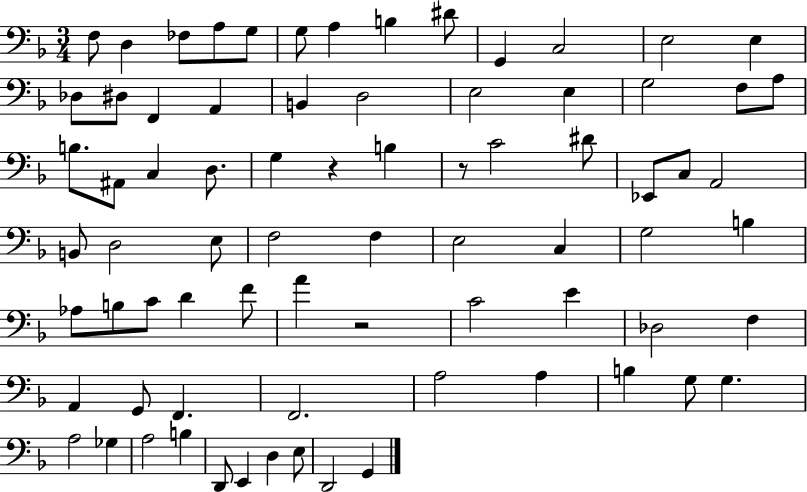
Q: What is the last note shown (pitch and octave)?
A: G2